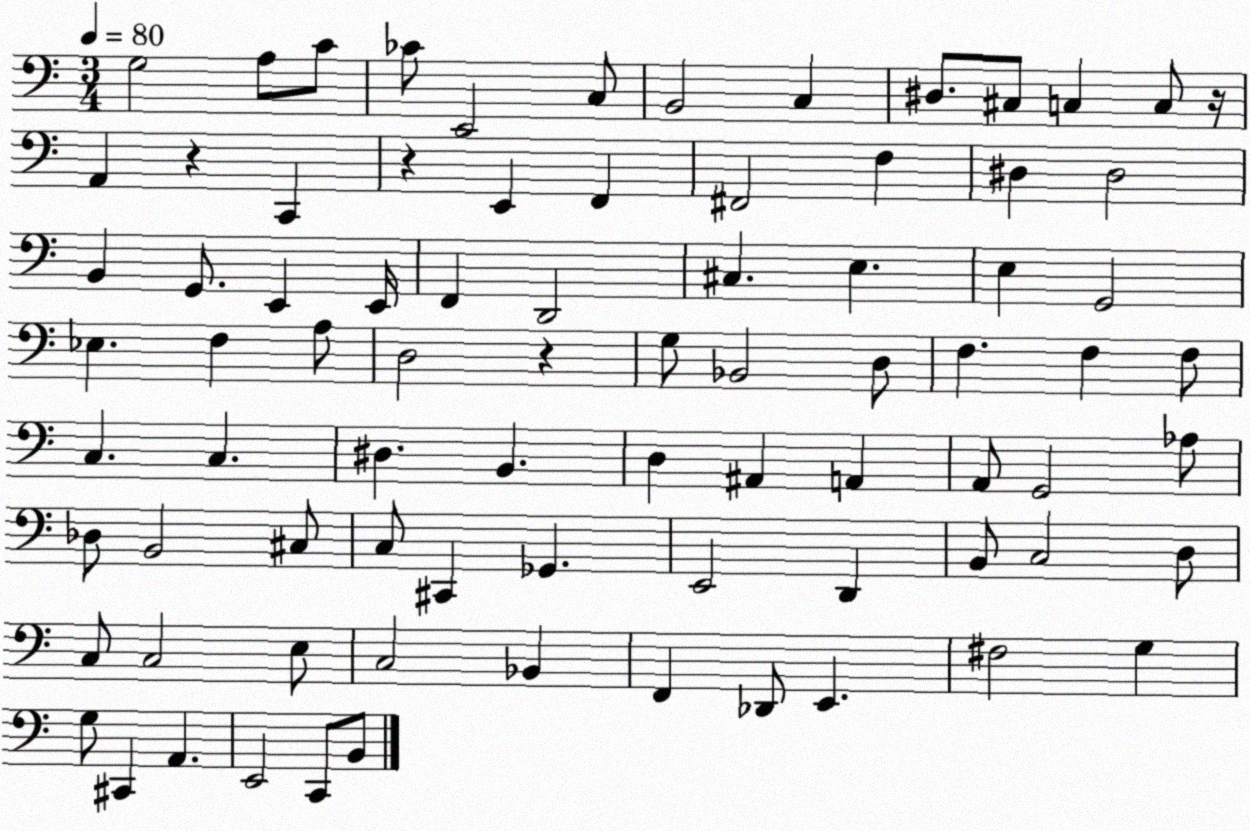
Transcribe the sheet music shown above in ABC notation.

X:1
T:
M:3/4
L:1/8
Q:1/4=80
K:C clef=bass
G,4 A, C | _C E,,4 =C, | B,,4 C,2 | ^D,3/2 ^C, =C,2 =C, z/2 |
A,,2 z2 C,,2 | z2 E,,2 F,,2 | ^F,,4 =F,2 | ^D,2 ^D,4 |
B,,2 G,,3/2 E,,2 E,,/2 | F,,2 D,,4 | ^C,3 E,3 | E,2 G,,4 |
_E,3 F,2 A, | D,4 z2 | G, _B,,4 D, | F,3 F,2 F, |
C,3 C,3 | ^D,3 B,,3 | D,2 ^A,,2 =A,,2 | A,, G,,4 _A, |
_D, B,,4 ^C, | C, ^C,,2 _G,,3 | E,,4 D,,2 | B,, C,4 D, |
C, C,4 E, | C,4 _B,,2 | F,,2 _D,, E,,3 | ^F,4 G,2 |
G, ^C,,2 A,,3 | E,,4 C,, B,, |]